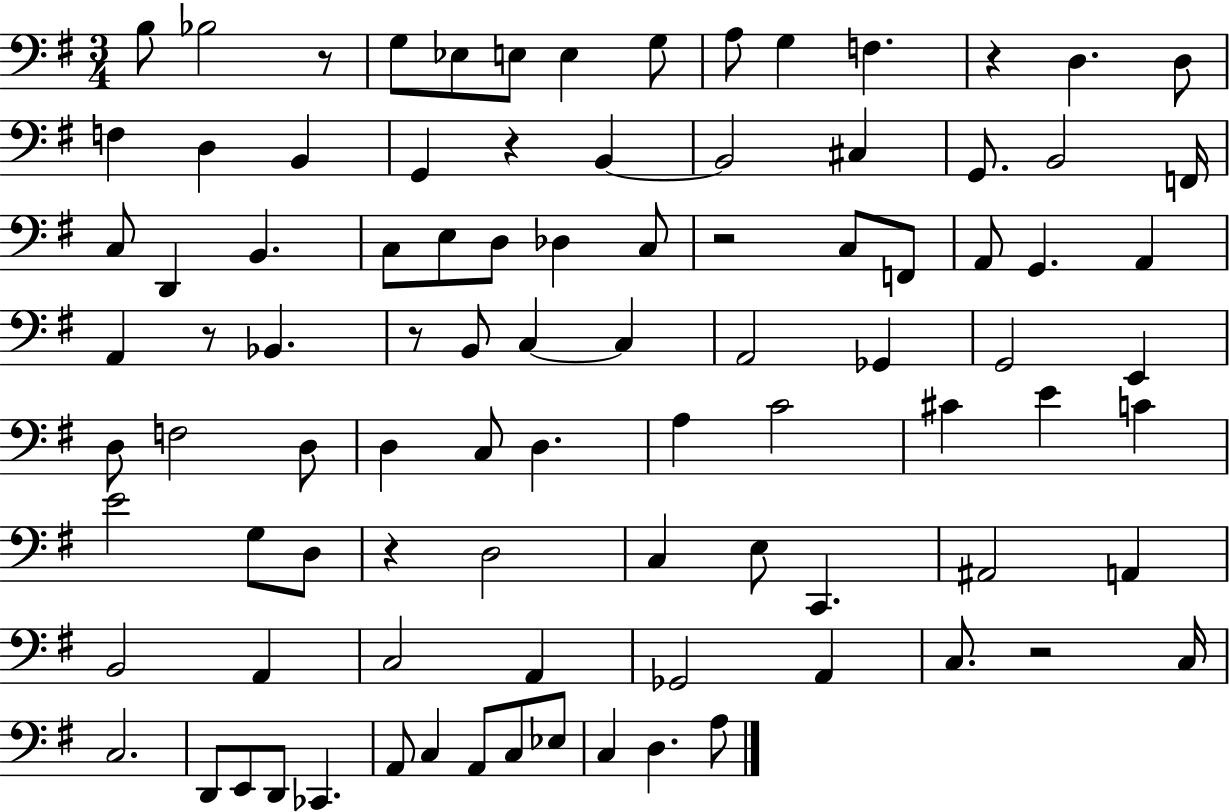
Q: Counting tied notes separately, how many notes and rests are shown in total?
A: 93